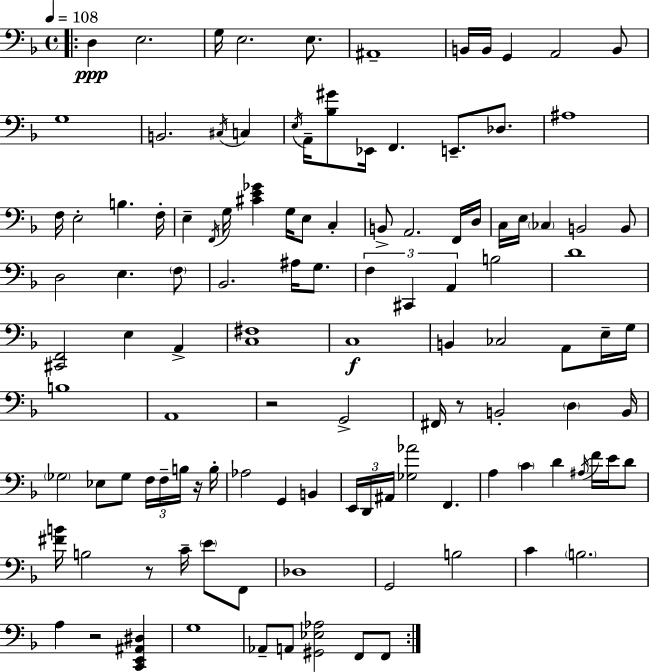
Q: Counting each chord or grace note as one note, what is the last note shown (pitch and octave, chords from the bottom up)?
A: F2